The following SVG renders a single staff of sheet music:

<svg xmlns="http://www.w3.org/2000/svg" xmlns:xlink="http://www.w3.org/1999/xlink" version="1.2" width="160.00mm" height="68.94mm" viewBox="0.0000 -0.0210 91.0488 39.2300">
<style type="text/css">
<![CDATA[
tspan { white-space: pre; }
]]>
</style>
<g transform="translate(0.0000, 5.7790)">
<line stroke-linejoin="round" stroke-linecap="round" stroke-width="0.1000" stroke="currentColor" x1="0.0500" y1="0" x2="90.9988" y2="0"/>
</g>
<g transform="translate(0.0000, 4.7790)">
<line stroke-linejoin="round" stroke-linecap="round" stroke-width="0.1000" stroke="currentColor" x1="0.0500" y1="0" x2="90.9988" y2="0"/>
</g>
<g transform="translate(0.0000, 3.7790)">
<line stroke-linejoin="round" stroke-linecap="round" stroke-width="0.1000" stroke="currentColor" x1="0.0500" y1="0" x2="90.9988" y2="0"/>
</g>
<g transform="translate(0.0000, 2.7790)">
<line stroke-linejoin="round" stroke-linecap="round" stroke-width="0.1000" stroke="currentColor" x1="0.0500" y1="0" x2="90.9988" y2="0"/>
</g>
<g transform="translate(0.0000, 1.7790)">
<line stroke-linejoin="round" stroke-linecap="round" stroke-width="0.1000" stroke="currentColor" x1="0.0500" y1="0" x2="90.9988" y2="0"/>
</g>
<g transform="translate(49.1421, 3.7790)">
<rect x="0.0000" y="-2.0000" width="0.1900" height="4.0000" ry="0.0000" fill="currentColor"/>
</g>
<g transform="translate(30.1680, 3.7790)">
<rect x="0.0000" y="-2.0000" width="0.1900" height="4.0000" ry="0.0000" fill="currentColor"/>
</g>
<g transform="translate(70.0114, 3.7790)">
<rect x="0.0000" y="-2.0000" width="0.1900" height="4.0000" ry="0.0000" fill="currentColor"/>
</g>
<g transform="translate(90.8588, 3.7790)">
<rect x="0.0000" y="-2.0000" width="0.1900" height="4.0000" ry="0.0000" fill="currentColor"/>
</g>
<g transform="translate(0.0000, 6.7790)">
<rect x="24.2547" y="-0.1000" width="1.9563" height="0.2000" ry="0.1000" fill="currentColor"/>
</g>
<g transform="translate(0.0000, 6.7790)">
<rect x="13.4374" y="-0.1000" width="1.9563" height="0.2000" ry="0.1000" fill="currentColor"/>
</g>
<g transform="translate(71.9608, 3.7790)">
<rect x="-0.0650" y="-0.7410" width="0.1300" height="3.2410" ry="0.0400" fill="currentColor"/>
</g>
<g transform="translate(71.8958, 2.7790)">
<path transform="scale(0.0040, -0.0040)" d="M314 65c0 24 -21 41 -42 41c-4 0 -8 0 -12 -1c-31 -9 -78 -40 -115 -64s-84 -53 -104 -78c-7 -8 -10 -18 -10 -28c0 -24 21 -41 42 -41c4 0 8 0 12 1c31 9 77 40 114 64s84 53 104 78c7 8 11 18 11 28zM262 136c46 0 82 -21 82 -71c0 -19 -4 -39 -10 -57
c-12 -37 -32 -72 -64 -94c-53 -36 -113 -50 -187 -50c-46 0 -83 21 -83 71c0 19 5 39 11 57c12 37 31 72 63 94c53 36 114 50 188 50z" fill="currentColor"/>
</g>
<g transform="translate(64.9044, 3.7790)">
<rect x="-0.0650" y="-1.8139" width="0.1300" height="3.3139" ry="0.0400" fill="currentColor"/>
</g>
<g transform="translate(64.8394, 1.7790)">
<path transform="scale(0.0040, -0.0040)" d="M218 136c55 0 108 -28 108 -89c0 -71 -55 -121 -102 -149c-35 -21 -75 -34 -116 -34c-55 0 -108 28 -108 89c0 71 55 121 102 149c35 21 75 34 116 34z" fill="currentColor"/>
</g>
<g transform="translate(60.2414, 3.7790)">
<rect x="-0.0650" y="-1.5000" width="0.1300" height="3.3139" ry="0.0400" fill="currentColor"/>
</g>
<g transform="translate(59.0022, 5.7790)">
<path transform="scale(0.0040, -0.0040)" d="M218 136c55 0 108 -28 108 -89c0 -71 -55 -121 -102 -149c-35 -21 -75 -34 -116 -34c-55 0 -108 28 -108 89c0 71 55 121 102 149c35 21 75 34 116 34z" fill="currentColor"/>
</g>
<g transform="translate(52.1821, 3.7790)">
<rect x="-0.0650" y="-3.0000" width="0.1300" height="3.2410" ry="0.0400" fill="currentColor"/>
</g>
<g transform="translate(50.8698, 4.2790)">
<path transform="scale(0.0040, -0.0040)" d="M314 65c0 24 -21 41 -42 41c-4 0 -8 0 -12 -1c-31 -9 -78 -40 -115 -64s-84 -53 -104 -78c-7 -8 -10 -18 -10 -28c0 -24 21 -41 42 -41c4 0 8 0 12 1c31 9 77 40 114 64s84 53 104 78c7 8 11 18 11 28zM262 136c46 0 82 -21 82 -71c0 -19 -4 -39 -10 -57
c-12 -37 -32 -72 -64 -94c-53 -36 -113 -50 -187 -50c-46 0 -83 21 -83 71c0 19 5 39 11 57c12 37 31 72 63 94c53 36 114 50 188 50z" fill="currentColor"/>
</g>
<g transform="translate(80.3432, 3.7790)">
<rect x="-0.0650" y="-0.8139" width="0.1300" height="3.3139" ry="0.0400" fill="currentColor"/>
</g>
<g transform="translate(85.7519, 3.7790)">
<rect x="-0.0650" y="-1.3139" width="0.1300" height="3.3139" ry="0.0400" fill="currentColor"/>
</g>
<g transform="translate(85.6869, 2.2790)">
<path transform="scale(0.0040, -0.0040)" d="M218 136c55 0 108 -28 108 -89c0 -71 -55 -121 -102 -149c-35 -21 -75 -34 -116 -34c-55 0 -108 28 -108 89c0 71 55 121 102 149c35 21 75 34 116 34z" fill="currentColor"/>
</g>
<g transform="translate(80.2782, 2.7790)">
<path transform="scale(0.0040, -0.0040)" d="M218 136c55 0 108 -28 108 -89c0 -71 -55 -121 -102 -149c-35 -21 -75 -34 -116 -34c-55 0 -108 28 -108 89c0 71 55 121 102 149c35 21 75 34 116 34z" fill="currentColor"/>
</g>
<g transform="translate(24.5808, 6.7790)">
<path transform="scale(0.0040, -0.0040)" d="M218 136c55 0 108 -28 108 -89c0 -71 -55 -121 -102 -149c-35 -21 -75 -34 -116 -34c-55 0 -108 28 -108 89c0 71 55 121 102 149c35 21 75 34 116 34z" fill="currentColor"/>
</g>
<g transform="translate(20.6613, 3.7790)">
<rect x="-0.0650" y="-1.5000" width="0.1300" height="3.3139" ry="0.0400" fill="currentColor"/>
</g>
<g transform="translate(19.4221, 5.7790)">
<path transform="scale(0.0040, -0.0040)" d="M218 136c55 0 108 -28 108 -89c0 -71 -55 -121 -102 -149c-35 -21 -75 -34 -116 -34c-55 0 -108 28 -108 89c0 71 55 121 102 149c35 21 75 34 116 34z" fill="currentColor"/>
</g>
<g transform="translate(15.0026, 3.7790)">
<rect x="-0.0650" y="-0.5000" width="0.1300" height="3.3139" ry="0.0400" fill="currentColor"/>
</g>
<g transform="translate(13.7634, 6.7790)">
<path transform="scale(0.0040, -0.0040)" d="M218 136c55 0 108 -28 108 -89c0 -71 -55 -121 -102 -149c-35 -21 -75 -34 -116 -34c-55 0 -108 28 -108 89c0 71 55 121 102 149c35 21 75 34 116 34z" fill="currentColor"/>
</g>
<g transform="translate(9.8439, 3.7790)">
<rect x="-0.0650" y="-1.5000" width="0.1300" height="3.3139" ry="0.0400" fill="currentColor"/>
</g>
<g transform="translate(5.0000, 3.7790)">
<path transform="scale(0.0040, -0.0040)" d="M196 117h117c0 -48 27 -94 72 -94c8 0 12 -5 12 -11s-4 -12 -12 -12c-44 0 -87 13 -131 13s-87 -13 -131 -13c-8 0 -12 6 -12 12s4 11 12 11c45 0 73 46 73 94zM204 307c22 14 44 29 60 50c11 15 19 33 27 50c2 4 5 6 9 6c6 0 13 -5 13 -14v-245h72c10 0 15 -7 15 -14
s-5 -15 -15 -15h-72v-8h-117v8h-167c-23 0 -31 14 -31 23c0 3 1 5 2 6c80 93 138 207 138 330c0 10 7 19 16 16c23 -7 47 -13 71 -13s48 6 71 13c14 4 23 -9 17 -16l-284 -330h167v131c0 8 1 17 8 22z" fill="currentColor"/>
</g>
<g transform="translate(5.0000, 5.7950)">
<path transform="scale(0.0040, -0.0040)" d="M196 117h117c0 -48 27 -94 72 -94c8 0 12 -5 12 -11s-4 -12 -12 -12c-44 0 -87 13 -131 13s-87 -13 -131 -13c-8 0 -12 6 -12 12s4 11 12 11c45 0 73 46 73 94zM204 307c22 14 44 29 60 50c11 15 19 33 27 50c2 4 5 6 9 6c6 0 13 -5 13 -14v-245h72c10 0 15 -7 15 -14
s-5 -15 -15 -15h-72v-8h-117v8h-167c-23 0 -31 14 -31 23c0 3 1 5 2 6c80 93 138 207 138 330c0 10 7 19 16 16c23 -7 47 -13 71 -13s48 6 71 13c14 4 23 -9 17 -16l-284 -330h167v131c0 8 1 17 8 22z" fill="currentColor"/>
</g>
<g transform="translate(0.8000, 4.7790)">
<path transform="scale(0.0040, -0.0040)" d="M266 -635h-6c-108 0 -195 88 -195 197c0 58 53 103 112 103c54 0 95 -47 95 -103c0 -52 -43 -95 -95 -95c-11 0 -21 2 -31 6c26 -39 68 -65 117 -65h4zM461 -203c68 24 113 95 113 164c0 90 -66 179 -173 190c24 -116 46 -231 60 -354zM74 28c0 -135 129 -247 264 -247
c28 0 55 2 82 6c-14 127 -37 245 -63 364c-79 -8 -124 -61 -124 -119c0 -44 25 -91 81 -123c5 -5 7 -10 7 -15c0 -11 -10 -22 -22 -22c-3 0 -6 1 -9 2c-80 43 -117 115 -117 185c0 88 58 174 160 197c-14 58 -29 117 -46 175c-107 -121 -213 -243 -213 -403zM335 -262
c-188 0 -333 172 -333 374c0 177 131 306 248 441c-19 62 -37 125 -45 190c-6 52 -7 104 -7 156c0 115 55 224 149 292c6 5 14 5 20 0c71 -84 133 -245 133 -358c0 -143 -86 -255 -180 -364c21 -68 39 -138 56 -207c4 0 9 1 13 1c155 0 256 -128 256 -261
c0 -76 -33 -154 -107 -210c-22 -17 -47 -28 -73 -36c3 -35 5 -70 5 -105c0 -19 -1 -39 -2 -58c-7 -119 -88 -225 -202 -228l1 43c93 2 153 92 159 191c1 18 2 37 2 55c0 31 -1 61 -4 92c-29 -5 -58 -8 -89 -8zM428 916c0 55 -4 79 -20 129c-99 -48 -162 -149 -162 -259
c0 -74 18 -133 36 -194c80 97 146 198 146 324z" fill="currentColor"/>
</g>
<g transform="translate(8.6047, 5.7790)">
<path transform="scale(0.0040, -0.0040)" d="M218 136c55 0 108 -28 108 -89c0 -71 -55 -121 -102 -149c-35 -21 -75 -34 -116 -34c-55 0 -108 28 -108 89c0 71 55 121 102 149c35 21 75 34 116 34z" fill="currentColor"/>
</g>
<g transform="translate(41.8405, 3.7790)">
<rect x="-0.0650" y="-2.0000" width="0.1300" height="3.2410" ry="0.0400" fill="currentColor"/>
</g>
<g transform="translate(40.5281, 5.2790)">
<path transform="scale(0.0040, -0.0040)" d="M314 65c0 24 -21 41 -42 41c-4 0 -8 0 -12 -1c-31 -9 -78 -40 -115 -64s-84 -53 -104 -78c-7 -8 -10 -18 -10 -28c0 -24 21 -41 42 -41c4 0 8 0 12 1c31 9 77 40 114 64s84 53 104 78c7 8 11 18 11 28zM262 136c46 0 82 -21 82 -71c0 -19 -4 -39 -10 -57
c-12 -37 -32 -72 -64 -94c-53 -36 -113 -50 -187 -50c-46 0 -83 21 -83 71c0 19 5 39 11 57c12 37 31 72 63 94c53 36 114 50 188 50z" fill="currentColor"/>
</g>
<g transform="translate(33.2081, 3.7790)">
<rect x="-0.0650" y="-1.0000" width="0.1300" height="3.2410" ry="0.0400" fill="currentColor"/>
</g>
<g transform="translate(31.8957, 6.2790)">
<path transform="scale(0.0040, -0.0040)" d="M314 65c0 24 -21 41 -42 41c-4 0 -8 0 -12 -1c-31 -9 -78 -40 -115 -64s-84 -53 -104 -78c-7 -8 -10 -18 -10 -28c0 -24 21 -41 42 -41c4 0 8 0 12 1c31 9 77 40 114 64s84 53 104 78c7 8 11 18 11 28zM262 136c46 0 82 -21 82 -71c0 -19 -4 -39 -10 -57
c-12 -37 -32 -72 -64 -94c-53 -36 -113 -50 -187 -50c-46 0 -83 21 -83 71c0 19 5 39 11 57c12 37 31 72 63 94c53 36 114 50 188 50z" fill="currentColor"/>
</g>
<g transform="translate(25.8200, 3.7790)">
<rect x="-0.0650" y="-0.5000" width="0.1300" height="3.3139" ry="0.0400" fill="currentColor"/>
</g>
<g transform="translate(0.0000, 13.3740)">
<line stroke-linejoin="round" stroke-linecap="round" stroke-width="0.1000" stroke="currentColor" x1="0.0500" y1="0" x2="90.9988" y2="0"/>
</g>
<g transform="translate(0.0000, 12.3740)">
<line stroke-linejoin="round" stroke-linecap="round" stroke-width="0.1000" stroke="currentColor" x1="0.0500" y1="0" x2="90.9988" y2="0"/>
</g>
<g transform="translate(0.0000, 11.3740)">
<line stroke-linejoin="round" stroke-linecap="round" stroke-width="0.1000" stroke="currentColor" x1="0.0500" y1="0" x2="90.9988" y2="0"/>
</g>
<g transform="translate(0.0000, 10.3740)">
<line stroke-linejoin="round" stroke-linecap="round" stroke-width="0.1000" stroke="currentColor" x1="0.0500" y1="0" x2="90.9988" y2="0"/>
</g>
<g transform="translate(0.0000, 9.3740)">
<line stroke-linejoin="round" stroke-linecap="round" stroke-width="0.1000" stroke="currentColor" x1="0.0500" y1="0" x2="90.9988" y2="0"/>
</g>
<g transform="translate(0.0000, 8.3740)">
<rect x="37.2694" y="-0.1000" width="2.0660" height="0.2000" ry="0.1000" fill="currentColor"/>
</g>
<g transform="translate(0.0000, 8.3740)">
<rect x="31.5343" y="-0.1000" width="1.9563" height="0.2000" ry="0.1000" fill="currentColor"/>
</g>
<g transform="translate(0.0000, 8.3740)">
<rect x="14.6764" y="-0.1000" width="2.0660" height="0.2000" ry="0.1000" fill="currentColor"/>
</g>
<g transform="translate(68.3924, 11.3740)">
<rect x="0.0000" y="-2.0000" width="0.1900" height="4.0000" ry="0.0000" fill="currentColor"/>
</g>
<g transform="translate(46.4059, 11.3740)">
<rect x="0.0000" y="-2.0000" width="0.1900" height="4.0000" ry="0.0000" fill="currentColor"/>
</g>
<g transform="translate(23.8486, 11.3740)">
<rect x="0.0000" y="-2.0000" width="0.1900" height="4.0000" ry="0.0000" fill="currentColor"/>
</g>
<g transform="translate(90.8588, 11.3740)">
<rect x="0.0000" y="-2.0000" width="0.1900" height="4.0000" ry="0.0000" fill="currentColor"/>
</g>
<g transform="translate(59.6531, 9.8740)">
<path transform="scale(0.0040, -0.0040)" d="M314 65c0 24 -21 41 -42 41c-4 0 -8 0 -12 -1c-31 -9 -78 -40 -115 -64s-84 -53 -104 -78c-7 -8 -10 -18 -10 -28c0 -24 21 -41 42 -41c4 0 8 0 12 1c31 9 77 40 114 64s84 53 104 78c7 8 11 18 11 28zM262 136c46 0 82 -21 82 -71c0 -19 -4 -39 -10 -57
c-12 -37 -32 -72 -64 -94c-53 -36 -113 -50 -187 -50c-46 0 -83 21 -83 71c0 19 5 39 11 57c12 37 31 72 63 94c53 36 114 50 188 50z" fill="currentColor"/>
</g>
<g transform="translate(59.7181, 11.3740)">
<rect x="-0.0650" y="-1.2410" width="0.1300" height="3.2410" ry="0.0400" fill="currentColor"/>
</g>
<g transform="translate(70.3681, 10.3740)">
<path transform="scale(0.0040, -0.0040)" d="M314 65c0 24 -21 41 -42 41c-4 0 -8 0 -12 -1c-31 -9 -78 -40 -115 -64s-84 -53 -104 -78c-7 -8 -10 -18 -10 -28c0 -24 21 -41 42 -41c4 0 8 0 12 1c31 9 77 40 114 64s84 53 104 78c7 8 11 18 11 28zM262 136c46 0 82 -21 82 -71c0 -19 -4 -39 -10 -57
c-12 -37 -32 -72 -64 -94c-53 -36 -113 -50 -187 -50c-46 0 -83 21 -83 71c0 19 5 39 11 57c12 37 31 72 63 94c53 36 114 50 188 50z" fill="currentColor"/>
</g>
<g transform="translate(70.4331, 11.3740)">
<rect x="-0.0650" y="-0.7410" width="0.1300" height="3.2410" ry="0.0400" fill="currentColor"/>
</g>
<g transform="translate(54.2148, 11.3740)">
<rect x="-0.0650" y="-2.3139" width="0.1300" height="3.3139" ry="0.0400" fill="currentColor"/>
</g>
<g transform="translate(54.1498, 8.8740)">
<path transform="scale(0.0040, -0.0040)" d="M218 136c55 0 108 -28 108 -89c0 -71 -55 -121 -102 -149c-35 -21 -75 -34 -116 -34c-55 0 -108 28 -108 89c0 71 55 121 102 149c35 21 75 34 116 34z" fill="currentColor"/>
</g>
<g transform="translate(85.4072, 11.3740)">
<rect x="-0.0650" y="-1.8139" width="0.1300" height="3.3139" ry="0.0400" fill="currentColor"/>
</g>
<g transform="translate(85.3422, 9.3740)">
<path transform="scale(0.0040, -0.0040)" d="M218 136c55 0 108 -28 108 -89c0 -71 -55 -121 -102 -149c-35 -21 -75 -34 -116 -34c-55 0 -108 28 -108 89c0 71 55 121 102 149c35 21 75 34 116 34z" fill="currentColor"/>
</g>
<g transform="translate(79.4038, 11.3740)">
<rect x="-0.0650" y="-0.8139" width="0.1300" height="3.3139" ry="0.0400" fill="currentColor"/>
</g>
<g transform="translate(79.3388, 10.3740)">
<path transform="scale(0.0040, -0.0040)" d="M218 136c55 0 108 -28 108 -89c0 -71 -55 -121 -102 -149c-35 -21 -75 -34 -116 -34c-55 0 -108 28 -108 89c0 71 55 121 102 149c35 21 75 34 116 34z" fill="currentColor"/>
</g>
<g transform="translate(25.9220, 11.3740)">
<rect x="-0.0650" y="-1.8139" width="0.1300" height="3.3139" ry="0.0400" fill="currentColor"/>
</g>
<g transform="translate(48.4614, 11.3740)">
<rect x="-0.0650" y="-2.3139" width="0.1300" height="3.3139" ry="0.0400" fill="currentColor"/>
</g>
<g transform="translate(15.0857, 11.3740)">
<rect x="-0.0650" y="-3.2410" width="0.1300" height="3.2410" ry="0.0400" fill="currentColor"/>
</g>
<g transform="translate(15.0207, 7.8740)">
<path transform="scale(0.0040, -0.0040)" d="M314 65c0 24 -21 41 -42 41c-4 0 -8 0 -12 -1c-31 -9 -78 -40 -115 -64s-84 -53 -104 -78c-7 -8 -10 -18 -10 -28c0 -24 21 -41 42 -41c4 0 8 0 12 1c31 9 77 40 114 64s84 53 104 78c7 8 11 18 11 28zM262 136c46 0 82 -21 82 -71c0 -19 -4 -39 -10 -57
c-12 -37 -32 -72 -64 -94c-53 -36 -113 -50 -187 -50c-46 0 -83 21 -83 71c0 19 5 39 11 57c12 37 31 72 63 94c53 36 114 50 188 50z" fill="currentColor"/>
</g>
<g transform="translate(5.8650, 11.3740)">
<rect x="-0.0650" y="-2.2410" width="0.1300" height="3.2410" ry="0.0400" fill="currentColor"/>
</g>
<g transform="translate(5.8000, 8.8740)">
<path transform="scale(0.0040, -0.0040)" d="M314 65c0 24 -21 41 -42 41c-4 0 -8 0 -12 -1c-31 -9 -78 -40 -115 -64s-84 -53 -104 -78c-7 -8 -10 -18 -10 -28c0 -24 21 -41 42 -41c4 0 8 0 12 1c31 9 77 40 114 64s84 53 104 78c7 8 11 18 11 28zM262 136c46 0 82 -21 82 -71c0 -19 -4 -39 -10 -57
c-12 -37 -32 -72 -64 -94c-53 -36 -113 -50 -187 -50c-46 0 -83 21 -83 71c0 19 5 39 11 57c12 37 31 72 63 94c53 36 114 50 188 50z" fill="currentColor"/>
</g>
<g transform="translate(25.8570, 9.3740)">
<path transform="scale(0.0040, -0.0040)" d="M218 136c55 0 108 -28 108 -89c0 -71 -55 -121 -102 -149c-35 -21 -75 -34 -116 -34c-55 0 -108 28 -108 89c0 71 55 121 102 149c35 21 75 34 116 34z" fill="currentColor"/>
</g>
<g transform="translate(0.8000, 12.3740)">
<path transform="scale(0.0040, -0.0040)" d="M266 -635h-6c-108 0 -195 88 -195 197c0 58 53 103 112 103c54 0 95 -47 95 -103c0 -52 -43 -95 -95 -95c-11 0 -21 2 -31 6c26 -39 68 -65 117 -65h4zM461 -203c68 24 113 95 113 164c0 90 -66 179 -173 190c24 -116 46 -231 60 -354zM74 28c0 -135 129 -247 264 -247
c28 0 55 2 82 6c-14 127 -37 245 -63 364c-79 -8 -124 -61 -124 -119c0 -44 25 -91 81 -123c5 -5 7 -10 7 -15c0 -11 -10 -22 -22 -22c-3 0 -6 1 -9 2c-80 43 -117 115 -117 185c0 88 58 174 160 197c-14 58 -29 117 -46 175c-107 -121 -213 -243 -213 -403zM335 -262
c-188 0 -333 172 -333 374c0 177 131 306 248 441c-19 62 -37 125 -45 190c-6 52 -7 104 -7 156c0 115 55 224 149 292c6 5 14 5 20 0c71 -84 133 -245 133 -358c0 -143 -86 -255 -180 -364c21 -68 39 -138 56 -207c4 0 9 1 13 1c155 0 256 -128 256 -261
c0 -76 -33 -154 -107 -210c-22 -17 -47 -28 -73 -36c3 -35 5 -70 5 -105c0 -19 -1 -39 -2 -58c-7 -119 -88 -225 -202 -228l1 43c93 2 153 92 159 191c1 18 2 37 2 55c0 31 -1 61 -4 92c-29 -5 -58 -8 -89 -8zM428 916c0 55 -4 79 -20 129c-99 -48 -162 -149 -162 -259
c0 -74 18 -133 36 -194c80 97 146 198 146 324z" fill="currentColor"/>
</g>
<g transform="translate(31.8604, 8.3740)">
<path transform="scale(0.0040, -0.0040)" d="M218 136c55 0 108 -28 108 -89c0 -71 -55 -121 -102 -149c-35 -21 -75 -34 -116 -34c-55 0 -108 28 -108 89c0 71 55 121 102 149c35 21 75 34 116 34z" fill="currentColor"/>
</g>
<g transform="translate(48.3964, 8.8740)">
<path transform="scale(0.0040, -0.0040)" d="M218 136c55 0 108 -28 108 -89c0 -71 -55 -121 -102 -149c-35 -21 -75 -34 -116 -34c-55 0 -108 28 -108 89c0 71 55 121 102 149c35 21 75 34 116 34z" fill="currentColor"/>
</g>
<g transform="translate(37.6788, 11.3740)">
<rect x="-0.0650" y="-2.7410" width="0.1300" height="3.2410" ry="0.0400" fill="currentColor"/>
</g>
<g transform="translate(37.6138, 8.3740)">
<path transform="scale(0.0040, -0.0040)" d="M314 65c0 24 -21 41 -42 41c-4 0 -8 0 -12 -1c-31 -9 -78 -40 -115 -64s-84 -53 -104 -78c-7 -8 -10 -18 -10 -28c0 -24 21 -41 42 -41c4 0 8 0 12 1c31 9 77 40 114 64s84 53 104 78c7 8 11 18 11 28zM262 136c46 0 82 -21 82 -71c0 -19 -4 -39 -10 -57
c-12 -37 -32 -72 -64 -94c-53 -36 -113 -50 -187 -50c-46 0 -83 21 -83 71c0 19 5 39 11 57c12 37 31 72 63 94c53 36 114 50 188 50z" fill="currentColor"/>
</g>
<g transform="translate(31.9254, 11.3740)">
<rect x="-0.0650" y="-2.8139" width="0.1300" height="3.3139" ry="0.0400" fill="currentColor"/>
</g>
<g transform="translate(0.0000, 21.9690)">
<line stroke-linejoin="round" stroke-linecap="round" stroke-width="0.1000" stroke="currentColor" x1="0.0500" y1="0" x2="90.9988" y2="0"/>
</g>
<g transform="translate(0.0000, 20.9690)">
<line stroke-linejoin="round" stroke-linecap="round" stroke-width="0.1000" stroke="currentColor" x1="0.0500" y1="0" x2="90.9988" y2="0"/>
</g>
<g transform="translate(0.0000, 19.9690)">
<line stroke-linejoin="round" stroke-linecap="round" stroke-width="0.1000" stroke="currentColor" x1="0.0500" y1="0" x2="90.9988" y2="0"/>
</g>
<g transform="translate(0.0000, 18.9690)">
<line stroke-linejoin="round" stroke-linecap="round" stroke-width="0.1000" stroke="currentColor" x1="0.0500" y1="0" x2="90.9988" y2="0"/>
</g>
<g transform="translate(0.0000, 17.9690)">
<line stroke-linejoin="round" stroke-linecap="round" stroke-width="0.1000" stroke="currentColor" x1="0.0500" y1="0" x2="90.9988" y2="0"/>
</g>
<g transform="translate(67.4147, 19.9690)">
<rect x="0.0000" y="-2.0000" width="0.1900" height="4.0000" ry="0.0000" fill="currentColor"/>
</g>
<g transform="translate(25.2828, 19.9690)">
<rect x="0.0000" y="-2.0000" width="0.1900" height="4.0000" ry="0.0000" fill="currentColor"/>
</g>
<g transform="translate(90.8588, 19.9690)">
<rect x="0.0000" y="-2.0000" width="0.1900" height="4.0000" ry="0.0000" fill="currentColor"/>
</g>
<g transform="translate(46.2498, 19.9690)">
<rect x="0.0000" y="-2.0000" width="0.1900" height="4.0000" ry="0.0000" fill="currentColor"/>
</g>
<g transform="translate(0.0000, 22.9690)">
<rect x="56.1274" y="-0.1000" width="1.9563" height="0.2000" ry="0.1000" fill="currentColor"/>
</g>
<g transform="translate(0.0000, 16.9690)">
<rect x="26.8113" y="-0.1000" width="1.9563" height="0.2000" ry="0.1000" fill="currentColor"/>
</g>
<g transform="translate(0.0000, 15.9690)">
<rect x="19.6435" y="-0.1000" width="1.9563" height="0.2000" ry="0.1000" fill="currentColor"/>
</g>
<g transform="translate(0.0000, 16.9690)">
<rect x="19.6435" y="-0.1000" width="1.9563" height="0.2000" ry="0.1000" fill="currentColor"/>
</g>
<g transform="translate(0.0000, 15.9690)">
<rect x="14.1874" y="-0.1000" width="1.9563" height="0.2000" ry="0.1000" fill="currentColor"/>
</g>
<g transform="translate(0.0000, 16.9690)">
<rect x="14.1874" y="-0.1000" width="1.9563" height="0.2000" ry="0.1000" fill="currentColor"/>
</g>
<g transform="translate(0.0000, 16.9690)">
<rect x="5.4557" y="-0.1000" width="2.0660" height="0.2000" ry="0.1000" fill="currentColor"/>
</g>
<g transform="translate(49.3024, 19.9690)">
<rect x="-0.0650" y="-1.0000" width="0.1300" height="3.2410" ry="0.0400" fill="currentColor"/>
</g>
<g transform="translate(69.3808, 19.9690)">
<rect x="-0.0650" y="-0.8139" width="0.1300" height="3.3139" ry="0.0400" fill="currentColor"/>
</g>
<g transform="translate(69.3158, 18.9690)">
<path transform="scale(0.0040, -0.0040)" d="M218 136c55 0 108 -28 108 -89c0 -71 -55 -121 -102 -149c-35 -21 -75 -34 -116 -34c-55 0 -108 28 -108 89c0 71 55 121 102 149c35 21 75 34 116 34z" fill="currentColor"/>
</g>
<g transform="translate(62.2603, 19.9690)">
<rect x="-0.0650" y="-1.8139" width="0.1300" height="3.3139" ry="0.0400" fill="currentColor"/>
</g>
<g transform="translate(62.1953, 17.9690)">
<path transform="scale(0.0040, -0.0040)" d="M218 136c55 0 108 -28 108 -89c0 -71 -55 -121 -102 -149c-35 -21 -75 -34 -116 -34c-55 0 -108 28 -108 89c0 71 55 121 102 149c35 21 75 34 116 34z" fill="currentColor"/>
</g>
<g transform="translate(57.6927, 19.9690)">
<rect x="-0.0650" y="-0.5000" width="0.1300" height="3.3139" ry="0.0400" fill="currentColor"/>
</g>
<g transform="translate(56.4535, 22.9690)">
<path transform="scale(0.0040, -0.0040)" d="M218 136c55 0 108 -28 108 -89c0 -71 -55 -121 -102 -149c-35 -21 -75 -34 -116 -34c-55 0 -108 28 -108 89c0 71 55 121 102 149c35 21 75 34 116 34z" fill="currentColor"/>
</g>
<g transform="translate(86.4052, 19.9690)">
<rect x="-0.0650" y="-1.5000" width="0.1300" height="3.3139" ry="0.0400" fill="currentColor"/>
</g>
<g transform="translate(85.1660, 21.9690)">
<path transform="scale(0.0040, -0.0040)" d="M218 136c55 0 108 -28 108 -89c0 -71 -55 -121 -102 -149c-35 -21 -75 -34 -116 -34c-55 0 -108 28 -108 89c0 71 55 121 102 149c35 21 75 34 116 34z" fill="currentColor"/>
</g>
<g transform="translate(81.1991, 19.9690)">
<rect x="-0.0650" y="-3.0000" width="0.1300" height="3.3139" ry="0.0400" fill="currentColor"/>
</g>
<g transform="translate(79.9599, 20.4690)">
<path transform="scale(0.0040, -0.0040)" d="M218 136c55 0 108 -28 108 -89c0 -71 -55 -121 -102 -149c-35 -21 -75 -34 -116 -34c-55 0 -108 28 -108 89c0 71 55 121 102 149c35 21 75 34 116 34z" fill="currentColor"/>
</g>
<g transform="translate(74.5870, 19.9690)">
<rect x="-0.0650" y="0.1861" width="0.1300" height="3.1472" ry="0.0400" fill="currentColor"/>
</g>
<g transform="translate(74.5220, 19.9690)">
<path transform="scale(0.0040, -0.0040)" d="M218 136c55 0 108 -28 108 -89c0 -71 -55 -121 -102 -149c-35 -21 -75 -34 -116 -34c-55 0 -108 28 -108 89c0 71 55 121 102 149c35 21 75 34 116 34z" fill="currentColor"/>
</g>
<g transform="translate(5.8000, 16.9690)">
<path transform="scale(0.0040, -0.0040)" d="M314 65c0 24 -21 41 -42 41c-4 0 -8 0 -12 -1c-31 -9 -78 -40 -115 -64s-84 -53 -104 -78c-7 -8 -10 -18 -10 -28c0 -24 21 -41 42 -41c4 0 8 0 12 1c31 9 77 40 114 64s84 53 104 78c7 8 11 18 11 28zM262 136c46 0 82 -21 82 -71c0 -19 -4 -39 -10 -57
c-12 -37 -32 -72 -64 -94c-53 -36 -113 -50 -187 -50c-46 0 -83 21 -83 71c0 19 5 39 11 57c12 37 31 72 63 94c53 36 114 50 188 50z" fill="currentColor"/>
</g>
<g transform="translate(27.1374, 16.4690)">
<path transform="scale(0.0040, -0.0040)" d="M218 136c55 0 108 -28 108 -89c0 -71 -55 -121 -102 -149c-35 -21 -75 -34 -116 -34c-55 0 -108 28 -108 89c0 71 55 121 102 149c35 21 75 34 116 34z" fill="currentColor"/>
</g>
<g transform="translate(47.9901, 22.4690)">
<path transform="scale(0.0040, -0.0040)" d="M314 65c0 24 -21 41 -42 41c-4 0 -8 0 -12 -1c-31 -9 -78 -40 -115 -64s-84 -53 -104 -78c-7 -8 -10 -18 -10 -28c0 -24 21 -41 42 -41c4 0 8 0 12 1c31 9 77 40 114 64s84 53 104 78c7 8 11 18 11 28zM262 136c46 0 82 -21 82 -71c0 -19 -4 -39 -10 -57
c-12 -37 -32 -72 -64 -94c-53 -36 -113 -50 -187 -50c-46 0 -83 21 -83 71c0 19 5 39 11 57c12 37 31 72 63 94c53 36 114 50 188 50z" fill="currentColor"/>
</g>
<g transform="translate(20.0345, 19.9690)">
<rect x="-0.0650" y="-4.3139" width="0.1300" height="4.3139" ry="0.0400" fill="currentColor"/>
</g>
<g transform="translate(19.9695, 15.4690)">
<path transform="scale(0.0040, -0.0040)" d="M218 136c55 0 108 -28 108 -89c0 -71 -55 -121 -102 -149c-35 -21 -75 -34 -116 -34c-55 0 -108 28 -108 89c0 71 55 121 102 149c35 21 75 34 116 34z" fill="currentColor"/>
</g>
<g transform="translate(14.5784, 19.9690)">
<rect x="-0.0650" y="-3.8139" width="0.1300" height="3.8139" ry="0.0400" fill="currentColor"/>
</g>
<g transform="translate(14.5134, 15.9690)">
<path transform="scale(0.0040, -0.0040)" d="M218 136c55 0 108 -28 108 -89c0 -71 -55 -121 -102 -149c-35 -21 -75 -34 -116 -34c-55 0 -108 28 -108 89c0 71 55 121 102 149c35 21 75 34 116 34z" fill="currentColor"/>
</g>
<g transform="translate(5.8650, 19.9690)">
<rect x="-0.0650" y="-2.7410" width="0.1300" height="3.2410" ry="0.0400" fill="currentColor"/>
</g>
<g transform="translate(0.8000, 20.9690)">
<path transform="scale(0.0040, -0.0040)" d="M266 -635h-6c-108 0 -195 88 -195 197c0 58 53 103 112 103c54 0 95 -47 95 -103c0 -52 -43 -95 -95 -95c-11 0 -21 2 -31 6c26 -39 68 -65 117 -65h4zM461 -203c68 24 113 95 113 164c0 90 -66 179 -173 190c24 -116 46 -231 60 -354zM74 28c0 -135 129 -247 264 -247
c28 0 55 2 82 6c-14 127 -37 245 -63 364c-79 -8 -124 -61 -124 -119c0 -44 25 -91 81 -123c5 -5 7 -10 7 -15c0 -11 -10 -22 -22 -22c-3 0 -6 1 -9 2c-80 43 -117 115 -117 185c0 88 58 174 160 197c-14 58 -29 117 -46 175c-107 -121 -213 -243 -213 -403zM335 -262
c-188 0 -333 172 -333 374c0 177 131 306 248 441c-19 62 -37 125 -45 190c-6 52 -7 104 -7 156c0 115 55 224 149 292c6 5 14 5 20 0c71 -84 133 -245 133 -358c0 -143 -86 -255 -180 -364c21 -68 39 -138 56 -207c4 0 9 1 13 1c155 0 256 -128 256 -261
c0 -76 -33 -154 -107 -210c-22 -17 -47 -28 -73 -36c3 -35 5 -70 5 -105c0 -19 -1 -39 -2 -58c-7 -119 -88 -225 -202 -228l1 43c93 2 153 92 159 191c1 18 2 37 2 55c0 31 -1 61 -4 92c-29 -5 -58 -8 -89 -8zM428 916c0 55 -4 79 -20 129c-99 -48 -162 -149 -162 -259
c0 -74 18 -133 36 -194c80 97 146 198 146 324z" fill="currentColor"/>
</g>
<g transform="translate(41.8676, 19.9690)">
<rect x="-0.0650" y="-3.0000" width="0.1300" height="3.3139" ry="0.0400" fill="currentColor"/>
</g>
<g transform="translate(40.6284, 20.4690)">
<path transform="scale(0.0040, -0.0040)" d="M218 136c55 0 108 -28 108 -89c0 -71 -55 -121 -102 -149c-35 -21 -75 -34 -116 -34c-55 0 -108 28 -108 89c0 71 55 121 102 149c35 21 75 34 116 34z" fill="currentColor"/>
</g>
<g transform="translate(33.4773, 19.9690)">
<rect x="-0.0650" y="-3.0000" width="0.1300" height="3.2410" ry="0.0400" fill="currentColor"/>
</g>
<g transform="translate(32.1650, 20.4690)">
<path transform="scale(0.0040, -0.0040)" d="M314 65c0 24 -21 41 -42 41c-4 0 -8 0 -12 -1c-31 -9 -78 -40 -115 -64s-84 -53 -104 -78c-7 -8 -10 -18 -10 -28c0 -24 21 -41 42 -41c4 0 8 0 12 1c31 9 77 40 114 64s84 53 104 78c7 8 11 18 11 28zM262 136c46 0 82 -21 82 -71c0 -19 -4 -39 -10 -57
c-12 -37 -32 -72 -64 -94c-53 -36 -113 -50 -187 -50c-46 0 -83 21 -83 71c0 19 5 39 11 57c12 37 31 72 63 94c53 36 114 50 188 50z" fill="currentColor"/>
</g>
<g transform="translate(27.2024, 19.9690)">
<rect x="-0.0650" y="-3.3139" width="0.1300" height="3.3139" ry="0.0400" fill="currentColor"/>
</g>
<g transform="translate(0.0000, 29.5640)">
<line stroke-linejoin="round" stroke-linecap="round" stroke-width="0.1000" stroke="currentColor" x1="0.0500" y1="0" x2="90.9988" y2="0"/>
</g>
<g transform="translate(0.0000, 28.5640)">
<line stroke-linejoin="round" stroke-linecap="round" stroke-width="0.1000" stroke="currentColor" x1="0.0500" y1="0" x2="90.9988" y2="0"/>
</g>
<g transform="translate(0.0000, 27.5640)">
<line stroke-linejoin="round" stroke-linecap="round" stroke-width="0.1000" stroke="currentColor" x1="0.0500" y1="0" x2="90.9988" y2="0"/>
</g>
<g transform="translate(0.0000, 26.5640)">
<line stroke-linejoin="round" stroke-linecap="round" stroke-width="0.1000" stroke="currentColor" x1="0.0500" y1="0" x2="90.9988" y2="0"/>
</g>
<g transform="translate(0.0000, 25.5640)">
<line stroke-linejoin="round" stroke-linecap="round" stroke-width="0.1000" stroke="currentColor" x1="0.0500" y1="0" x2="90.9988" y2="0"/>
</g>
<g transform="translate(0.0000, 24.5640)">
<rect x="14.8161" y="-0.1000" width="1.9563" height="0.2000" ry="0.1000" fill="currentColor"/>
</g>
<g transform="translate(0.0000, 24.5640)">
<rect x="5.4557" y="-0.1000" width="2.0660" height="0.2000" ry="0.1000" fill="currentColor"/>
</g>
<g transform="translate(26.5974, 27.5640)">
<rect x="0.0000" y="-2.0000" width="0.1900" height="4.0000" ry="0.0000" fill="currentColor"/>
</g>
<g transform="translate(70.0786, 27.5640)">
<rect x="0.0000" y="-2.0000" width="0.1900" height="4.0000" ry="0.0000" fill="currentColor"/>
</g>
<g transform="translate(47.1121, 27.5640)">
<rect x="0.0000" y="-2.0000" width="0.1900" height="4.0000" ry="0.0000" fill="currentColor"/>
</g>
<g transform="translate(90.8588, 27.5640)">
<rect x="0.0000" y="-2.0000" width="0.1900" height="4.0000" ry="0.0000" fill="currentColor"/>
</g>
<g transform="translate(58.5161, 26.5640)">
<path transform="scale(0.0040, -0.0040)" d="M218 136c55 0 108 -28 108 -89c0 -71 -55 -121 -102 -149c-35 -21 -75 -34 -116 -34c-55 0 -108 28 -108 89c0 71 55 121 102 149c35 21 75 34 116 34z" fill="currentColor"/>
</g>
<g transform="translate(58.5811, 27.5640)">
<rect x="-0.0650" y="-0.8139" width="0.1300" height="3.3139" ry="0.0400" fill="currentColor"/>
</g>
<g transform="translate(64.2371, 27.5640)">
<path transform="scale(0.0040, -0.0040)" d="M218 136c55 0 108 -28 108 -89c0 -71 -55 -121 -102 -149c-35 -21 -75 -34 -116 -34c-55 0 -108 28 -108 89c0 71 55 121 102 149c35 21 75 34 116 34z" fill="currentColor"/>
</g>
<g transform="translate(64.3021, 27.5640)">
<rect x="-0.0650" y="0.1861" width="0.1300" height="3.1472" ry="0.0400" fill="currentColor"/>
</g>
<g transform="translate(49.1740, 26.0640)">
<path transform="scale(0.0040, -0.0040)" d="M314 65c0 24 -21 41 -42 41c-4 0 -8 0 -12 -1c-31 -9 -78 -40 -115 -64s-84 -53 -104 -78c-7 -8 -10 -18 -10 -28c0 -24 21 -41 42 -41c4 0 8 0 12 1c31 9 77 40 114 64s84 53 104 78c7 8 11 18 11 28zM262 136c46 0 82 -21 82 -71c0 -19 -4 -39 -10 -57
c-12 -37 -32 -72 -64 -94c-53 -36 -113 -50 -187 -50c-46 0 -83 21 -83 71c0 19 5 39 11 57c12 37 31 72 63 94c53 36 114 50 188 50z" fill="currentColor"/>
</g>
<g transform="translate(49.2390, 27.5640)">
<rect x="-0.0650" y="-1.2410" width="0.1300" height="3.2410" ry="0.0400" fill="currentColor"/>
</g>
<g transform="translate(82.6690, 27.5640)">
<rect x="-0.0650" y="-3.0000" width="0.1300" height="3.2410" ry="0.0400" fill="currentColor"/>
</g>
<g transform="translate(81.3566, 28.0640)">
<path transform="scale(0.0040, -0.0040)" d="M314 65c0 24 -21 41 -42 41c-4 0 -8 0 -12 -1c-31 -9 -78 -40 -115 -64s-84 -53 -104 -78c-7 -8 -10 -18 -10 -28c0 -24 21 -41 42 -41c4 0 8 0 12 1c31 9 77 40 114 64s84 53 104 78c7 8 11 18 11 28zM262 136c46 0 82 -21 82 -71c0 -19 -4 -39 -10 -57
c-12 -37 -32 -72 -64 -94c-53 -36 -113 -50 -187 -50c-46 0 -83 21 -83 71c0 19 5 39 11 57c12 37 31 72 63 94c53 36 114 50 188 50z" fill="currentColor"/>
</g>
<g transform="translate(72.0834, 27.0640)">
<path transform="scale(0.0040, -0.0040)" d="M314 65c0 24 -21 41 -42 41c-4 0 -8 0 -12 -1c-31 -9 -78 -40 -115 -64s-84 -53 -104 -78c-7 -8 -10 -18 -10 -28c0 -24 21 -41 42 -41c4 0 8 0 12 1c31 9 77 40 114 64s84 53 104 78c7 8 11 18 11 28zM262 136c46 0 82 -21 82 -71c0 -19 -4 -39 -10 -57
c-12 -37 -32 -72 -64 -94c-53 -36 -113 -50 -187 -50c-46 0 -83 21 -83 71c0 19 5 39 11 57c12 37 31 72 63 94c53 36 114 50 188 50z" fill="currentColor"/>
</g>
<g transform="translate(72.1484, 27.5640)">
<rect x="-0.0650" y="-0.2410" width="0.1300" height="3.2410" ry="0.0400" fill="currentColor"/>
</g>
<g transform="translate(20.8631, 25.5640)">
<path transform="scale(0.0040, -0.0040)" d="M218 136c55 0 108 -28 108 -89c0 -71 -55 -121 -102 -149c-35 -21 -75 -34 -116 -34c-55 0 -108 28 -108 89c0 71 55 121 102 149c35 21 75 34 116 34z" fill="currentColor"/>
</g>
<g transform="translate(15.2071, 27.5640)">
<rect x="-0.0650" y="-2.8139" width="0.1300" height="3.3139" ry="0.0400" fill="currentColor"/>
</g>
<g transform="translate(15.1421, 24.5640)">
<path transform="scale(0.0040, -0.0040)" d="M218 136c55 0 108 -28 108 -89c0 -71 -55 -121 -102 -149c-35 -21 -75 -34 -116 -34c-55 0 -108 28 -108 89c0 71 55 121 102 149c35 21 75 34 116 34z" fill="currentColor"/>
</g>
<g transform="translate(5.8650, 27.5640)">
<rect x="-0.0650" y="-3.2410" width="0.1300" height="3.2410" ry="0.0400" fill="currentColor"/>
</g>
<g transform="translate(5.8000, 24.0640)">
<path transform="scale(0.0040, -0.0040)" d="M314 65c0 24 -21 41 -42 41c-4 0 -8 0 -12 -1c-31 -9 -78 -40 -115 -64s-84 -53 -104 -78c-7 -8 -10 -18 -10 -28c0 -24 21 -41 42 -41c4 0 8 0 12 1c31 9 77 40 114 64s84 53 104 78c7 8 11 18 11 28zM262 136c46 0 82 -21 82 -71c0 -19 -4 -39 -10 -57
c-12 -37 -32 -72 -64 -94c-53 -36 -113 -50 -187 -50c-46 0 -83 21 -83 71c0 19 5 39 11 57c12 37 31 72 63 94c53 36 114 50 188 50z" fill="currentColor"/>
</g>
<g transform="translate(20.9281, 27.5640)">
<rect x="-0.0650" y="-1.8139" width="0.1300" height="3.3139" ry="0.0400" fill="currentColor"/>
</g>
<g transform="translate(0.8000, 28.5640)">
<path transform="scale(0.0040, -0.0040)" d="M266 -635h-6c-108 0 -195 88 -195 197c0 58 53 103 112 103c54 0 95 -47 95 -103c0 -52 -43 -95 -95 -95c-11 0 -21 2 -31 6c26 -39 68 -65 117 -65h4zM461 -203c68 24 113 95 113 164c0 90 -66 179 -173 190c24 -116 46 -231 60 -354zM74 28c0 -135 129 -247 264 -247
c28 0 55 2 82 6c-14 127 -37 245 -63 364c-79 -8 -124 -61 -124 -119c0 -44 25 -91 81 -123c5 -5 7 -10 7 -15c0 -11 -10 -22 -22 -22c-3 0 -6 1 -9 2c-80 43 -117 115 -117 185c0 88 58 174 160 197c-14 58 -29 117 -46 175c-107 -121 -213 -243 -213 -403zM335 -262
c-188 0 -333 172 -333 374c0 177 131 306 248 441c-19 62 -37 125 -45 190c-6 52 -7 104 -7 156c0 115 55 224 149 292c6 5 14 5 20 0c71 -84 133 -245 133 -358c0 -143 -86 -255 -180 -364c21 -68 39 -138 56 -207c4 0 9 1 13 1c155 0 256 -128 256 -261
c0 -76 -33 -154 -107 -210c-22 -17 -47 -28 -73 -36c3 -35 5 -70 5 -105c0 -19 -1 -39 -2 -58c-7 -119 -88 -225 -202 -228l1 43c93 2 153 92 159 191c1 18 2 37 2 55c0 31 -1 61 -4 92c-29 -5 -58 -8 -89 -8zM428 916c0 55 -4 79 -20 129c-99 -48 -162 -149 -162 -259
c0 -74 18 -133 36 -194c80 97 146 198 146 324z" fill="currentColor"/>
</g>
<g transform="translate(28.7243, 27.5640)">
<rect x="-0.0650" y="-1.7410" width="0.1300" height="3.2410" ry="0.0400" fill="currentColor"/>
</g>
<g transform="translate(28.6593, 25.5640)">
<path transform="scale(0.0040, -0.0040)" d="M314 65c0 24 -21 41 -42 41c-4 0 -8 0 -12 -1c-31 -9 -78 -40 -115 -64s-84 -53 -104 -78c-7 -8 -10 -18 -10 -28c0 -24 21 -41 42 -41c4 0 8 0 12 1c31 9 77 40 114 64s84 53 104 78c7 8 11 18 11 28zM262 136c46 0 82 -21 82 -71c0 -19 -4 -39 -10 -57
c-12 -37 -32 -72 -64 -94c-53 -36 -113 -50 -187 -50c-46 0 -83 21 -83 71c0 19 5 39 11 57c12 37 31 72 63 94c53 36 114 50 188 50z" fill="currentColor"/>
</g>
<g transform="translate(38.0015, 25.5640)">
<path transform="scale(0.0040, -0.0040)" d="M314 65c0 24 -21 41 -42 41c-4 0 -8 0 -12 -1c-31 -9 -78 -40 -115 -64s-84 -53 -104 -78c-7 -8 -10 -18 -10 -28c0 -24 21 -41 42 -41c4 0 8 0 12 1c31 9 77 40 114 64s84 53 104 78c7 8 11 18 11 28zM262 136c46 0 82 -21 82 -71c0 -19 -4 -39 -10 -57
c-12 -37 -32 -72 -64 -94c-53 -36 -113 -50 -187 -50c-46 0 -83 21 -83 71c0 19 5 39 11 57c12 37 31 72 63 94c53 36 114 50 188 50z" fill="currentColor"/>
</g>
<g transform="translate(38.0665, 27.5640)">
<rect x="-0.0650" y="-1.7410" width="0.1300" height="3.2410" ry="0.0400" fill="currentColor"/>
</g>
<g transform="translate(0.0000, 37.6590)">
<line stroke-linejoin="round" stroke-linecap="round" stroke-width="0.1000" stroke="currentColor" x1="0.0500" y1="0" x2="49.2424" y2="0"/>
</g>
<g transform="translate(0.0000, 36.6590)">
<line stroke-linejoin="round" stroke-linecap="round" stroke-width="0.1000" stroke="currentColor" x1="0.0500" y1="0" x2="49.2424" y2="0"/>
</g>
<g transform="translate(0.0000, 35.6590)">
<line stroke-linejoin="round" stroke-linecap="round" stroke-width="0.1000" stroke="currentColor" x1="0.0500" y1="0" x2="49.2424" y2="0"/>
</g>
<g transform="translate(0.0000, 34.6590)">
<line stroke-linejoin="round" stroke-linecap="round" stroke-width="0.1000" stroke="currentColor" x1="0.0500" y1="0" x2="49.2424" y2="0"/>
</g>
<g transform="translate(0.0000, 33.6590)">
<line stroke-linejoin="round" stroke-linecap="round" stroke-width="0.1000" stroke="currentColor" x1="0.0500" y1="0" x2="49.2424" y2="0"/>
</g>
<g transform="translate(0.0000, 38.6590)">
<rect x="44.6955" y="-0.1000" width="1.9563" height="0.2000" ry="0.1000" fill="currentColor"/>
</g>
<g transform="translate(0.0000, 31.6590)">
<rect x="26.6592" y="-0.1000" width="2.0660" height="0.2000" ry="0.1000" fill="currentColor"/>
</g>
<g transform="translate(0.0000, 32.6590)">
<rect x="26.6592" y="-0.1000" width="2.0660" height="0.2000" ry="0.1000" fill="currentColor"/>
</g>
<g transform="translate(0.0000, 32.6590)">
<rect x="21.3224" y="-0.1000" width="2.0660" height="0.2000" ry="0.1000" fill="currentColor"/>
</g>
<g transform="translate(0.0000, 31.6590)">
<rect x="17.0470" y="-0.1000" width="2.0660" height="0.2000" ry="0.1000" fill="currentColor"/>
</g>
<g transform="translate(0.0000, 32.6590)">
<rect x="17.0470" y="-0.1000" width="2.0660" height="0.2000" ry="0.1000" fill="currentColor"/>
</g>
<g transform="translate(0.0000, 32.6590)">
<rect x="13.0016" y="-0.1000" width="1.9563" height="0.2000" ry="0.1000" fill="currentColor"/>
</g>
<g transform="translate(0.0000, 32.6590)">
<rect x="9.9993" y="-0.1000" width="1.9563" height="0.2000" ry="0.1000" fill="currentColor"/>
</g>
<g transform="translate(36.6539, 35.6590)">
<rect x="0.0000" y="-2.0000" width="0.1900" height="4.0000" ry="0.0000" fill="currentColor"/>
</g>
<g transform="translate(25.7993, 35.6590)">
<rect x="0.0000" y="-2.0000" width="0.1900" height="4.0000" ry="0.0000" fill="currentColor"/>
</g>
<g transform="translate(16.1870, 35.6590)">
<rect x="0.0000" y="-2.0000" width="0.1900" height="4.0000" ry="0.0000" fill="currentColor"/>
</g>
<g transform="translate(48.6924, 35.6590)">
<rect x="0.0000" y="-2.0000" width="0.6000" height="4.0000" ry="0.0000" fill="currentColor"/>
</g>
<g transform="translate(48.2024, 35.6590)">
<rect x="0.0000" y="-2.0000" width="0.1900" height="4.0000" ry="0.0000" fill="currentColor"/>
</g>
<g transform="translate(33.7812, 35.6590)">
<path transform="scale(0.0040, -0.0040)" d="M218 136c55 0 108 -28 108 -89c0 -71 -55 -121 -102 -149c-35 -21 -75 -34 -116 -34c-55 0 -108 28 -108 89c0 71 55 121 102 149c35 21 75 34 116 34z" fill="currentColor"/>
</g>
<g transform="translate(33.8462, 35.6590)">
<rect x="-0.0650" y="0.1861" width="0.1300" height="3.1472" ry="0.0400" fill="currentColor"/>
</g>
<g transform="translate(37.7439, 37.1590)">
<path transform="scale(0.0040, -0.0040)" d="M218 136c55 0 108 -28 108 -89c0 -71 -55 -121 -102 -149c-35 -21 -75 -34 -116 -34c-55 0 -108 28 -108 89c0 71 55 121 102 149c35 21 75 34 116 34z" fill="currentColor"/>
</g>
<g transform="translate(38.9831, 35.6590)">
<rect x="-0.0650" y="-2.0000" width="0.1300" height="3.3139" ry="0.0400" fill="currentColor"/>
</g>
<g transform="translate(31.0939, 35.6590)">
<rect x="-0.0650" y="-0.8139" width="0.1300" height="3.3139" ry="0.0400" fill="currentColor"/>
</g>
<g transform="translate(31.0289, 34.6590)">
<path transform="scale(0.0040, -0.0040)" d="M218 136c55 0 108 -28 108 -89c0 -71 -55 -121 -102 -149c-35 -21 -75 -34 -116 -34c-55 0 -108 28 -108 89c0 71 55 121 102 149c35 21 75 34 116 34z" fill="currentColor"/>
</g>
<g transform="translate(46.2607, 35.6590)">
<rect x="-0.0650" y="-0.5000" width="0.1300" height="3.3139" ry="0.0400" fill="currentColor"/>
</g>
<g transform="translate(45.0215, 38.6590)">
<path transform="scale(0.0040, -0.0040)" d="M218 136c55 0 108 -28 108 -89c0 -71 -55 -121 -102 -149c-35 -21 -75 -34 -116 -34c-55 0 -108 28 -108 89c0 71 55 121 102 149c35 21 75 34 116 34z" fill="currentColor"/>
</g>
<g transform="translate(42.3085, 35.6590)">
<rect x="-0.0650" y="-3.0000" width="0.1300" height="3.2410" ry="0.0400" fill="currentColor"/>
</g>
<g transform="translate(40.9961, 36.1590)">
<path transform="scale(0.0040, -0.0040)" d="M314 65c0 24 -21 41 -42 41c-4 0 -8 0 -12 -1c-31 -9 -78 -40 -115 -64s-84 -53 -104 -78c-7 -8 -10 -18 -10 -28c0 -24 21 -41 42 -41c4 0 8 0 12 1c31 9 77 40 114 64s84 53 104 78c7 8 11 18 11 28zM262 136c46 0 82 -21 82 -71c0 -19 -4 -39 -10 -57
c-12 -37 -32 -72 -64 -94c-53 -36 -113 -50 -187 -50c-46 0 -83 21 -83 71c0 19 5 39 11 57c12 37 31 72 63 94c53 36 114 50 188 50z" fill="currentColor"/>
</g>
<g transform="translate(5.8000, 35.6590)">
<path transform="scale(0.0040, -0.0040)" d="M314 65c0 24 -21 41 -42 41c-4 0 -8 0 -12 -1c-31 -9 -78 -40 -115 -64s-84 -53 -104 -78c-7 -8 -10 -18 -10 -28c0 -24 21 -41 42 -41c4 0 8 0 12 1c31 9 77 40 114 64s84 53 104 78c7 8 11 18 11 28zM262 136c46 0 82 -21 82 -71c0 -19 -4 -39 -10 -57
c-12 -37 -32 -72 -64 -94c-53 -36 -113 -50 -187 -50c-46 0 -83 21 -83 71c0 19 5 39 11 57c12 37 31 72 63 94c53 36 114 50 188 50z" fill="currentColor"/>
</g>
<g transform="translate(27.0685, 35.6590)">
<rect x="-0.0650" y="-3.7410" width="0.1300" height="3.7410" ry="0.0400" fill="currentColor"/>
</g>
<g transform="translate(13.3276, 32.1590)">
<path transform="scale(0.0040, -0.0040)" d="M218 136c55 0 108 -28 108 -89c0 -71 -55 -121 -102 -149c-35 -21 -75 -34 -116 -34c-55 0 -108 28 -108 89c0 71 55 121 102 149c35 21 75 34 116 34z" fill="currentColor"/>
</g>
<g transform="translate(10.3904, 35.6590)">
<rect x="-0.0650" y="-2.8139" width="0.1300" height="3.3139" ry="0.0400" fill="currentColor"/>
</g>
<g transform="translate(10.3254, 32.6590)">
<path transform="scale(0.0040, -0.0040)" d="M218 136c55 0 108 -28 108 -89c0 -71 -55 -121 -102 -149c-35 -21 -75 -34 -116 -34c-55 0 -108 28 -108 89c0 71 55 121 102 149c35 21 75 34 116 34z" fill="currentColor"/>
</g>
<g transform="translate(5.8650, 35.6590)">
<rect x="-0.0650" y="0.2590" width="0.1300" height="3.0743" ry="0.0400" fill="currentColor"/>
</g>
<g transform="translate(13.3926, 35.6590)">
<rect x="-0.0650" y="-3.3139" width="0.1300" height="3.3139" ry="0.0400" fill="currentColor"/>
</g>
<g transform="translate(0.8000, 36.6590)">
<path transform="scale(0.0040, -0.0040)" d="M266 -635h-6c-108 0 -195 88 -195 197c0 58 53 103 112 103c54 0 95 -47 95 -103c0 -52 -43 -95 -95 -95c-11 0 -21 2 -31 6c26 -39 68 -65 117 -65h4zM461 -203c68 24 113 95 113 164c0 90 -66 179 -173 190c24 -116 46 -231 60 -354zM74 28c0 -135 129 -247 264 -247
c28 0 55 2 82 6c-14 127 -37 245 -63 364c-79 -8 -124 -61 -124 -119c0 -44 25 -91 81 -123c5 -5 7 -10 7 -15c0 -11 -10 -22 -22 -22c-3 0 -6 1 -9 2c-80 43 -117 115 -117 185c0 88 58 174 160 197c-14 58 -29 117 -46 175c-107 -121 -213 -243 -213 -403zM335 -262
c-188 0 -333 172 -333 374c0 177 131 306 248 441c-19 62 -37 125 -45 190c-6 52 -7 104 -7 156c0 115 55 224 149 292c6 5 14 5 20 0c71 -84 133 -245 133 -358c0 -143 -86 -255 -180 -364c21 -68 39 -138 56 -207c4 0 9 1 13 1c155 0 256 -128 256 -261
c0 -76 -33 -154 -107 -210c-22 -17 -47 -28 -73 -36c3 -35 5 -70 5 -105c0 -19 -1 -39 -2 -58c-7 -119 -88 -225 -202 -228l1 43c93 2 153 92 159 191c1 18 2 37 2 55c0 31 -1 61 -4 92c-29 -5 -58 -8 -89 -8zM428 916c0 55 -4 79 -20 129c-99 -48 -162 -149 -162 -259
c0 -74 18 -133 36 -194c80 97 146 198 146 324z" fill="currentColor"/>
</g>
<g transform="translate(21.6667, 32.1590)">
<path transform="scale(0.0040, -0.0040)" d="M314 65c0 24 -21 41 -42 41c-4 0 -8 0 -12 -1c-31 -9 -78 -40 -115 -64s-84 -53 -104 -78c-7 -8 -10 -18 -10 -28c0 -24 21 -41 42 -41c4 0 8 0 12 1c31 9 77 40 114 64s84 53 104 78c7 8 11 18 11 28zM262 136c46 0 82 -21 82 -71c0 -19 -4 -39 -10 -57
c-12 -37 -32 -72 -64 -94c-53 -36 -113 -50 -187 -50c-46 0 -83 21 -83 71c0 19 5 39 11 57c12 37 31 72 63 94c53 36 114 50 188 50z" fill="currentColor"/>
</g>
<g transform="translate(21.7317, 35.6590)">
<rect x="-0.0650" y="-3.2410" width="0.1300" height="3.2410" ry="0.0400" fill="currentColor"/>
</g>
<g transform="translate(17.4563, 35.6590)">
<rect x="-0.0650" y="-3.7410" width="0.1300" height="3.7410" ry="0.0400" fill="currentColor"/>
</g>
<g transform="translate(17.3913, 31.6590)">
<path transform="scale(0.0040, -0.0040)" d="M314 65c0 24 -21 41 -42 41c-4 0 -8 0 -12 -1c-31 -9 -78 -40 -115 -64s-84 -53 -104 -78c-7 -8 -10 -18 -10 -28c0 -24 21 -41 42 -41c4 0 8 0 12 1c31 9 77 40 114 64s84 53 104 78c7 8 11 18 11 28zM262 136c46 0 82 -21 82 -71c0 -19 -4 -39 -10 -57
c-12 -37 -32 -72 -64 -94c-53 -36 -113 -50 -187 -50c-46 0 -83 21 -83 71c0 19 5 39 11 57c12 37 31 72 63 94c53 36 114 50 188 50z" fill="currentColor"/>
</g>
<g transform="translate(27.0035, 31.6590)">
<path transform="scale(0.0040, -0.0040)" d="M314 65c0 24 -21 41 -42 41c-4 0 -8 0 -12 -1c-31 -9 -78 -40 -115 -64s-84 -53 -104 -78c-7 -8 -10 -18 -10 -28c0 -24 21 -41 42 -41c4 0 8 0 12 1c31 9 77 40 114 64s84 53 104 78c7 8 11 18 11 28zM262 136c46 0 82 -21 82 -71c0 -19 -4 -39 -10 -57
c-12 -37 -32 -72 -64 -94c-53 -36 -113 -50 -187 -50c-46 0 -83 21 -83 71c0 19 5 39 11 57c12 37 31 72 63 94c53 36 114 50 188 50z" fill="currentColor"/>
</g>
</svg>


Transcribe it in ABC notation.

X:1
T:
M:4/4
L:1/8
K:C
E2 C2 E2 C2 | D4 F4 | A4 E2 f2 | d4 d2 e2 |
g4 b4 | f2 a2 a4 | g2 g2 e4 | d4 d2 f2 |
a4 c'2 d'2 | b2 A4 A2 | D4 C2 f2 | d2 B2 A2 E2 |
b4 a2 f2 | f4 f4 | e4 d2 B2 | c4 A4 |
B4 a2 b2 | c'4 b4 | c'4 d2 B2 | F2 A4 C2 |]